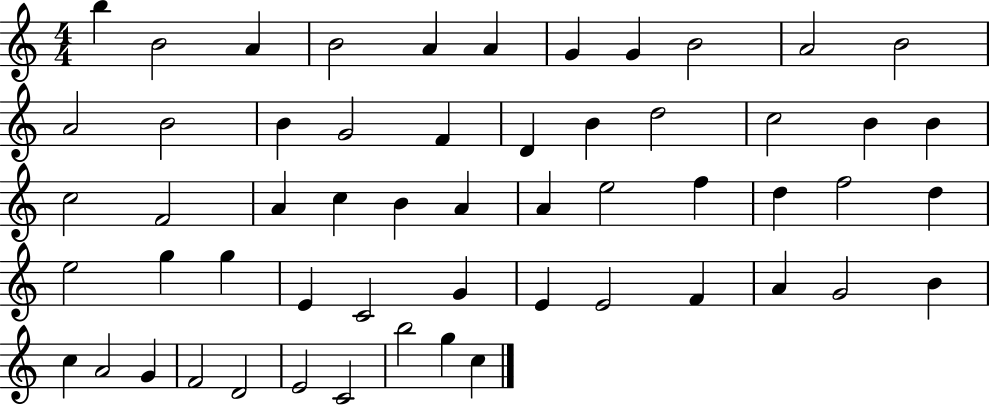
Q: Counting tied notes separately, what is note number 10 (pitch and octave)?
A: A4